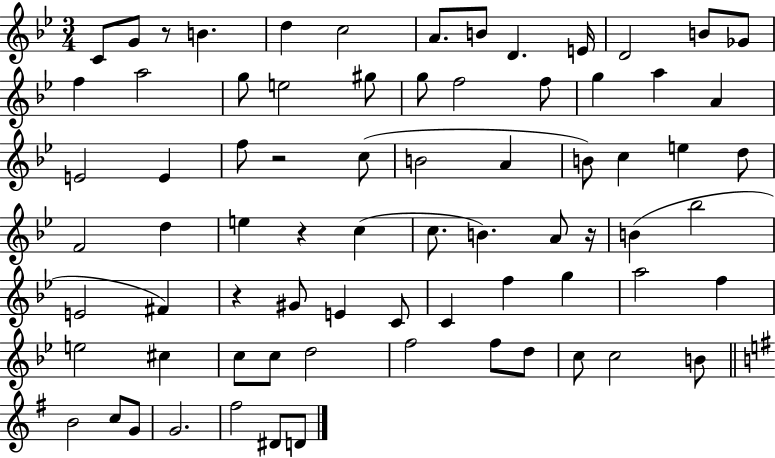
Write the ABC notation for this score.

X:1
T:
M:3/4
L:1/8
K:Bb
C G z =B3 | d2 c4 | A3/2 =B D3 =E/2 | D4 =B _G |
f2 a4 | g =e4 ^g | g f4 f | g2 a2 A2 |
=E4 =E2 | f z4 (c | =B4 A2 | =B) c2 =e2 d |
F4 d2 | =e2 z2 (c2 | c3/2 =B3) A z/2 | (=B2 _b4 |
=E4 ^F2) | z2 ^G =E2 C | C2 f2 g2 | a4 f2 |
=e4 ^c2 | c c d4 | f4 f d | c c4 =B ||
K:Em
B4 c G | G6 | f4 ^D =D |]